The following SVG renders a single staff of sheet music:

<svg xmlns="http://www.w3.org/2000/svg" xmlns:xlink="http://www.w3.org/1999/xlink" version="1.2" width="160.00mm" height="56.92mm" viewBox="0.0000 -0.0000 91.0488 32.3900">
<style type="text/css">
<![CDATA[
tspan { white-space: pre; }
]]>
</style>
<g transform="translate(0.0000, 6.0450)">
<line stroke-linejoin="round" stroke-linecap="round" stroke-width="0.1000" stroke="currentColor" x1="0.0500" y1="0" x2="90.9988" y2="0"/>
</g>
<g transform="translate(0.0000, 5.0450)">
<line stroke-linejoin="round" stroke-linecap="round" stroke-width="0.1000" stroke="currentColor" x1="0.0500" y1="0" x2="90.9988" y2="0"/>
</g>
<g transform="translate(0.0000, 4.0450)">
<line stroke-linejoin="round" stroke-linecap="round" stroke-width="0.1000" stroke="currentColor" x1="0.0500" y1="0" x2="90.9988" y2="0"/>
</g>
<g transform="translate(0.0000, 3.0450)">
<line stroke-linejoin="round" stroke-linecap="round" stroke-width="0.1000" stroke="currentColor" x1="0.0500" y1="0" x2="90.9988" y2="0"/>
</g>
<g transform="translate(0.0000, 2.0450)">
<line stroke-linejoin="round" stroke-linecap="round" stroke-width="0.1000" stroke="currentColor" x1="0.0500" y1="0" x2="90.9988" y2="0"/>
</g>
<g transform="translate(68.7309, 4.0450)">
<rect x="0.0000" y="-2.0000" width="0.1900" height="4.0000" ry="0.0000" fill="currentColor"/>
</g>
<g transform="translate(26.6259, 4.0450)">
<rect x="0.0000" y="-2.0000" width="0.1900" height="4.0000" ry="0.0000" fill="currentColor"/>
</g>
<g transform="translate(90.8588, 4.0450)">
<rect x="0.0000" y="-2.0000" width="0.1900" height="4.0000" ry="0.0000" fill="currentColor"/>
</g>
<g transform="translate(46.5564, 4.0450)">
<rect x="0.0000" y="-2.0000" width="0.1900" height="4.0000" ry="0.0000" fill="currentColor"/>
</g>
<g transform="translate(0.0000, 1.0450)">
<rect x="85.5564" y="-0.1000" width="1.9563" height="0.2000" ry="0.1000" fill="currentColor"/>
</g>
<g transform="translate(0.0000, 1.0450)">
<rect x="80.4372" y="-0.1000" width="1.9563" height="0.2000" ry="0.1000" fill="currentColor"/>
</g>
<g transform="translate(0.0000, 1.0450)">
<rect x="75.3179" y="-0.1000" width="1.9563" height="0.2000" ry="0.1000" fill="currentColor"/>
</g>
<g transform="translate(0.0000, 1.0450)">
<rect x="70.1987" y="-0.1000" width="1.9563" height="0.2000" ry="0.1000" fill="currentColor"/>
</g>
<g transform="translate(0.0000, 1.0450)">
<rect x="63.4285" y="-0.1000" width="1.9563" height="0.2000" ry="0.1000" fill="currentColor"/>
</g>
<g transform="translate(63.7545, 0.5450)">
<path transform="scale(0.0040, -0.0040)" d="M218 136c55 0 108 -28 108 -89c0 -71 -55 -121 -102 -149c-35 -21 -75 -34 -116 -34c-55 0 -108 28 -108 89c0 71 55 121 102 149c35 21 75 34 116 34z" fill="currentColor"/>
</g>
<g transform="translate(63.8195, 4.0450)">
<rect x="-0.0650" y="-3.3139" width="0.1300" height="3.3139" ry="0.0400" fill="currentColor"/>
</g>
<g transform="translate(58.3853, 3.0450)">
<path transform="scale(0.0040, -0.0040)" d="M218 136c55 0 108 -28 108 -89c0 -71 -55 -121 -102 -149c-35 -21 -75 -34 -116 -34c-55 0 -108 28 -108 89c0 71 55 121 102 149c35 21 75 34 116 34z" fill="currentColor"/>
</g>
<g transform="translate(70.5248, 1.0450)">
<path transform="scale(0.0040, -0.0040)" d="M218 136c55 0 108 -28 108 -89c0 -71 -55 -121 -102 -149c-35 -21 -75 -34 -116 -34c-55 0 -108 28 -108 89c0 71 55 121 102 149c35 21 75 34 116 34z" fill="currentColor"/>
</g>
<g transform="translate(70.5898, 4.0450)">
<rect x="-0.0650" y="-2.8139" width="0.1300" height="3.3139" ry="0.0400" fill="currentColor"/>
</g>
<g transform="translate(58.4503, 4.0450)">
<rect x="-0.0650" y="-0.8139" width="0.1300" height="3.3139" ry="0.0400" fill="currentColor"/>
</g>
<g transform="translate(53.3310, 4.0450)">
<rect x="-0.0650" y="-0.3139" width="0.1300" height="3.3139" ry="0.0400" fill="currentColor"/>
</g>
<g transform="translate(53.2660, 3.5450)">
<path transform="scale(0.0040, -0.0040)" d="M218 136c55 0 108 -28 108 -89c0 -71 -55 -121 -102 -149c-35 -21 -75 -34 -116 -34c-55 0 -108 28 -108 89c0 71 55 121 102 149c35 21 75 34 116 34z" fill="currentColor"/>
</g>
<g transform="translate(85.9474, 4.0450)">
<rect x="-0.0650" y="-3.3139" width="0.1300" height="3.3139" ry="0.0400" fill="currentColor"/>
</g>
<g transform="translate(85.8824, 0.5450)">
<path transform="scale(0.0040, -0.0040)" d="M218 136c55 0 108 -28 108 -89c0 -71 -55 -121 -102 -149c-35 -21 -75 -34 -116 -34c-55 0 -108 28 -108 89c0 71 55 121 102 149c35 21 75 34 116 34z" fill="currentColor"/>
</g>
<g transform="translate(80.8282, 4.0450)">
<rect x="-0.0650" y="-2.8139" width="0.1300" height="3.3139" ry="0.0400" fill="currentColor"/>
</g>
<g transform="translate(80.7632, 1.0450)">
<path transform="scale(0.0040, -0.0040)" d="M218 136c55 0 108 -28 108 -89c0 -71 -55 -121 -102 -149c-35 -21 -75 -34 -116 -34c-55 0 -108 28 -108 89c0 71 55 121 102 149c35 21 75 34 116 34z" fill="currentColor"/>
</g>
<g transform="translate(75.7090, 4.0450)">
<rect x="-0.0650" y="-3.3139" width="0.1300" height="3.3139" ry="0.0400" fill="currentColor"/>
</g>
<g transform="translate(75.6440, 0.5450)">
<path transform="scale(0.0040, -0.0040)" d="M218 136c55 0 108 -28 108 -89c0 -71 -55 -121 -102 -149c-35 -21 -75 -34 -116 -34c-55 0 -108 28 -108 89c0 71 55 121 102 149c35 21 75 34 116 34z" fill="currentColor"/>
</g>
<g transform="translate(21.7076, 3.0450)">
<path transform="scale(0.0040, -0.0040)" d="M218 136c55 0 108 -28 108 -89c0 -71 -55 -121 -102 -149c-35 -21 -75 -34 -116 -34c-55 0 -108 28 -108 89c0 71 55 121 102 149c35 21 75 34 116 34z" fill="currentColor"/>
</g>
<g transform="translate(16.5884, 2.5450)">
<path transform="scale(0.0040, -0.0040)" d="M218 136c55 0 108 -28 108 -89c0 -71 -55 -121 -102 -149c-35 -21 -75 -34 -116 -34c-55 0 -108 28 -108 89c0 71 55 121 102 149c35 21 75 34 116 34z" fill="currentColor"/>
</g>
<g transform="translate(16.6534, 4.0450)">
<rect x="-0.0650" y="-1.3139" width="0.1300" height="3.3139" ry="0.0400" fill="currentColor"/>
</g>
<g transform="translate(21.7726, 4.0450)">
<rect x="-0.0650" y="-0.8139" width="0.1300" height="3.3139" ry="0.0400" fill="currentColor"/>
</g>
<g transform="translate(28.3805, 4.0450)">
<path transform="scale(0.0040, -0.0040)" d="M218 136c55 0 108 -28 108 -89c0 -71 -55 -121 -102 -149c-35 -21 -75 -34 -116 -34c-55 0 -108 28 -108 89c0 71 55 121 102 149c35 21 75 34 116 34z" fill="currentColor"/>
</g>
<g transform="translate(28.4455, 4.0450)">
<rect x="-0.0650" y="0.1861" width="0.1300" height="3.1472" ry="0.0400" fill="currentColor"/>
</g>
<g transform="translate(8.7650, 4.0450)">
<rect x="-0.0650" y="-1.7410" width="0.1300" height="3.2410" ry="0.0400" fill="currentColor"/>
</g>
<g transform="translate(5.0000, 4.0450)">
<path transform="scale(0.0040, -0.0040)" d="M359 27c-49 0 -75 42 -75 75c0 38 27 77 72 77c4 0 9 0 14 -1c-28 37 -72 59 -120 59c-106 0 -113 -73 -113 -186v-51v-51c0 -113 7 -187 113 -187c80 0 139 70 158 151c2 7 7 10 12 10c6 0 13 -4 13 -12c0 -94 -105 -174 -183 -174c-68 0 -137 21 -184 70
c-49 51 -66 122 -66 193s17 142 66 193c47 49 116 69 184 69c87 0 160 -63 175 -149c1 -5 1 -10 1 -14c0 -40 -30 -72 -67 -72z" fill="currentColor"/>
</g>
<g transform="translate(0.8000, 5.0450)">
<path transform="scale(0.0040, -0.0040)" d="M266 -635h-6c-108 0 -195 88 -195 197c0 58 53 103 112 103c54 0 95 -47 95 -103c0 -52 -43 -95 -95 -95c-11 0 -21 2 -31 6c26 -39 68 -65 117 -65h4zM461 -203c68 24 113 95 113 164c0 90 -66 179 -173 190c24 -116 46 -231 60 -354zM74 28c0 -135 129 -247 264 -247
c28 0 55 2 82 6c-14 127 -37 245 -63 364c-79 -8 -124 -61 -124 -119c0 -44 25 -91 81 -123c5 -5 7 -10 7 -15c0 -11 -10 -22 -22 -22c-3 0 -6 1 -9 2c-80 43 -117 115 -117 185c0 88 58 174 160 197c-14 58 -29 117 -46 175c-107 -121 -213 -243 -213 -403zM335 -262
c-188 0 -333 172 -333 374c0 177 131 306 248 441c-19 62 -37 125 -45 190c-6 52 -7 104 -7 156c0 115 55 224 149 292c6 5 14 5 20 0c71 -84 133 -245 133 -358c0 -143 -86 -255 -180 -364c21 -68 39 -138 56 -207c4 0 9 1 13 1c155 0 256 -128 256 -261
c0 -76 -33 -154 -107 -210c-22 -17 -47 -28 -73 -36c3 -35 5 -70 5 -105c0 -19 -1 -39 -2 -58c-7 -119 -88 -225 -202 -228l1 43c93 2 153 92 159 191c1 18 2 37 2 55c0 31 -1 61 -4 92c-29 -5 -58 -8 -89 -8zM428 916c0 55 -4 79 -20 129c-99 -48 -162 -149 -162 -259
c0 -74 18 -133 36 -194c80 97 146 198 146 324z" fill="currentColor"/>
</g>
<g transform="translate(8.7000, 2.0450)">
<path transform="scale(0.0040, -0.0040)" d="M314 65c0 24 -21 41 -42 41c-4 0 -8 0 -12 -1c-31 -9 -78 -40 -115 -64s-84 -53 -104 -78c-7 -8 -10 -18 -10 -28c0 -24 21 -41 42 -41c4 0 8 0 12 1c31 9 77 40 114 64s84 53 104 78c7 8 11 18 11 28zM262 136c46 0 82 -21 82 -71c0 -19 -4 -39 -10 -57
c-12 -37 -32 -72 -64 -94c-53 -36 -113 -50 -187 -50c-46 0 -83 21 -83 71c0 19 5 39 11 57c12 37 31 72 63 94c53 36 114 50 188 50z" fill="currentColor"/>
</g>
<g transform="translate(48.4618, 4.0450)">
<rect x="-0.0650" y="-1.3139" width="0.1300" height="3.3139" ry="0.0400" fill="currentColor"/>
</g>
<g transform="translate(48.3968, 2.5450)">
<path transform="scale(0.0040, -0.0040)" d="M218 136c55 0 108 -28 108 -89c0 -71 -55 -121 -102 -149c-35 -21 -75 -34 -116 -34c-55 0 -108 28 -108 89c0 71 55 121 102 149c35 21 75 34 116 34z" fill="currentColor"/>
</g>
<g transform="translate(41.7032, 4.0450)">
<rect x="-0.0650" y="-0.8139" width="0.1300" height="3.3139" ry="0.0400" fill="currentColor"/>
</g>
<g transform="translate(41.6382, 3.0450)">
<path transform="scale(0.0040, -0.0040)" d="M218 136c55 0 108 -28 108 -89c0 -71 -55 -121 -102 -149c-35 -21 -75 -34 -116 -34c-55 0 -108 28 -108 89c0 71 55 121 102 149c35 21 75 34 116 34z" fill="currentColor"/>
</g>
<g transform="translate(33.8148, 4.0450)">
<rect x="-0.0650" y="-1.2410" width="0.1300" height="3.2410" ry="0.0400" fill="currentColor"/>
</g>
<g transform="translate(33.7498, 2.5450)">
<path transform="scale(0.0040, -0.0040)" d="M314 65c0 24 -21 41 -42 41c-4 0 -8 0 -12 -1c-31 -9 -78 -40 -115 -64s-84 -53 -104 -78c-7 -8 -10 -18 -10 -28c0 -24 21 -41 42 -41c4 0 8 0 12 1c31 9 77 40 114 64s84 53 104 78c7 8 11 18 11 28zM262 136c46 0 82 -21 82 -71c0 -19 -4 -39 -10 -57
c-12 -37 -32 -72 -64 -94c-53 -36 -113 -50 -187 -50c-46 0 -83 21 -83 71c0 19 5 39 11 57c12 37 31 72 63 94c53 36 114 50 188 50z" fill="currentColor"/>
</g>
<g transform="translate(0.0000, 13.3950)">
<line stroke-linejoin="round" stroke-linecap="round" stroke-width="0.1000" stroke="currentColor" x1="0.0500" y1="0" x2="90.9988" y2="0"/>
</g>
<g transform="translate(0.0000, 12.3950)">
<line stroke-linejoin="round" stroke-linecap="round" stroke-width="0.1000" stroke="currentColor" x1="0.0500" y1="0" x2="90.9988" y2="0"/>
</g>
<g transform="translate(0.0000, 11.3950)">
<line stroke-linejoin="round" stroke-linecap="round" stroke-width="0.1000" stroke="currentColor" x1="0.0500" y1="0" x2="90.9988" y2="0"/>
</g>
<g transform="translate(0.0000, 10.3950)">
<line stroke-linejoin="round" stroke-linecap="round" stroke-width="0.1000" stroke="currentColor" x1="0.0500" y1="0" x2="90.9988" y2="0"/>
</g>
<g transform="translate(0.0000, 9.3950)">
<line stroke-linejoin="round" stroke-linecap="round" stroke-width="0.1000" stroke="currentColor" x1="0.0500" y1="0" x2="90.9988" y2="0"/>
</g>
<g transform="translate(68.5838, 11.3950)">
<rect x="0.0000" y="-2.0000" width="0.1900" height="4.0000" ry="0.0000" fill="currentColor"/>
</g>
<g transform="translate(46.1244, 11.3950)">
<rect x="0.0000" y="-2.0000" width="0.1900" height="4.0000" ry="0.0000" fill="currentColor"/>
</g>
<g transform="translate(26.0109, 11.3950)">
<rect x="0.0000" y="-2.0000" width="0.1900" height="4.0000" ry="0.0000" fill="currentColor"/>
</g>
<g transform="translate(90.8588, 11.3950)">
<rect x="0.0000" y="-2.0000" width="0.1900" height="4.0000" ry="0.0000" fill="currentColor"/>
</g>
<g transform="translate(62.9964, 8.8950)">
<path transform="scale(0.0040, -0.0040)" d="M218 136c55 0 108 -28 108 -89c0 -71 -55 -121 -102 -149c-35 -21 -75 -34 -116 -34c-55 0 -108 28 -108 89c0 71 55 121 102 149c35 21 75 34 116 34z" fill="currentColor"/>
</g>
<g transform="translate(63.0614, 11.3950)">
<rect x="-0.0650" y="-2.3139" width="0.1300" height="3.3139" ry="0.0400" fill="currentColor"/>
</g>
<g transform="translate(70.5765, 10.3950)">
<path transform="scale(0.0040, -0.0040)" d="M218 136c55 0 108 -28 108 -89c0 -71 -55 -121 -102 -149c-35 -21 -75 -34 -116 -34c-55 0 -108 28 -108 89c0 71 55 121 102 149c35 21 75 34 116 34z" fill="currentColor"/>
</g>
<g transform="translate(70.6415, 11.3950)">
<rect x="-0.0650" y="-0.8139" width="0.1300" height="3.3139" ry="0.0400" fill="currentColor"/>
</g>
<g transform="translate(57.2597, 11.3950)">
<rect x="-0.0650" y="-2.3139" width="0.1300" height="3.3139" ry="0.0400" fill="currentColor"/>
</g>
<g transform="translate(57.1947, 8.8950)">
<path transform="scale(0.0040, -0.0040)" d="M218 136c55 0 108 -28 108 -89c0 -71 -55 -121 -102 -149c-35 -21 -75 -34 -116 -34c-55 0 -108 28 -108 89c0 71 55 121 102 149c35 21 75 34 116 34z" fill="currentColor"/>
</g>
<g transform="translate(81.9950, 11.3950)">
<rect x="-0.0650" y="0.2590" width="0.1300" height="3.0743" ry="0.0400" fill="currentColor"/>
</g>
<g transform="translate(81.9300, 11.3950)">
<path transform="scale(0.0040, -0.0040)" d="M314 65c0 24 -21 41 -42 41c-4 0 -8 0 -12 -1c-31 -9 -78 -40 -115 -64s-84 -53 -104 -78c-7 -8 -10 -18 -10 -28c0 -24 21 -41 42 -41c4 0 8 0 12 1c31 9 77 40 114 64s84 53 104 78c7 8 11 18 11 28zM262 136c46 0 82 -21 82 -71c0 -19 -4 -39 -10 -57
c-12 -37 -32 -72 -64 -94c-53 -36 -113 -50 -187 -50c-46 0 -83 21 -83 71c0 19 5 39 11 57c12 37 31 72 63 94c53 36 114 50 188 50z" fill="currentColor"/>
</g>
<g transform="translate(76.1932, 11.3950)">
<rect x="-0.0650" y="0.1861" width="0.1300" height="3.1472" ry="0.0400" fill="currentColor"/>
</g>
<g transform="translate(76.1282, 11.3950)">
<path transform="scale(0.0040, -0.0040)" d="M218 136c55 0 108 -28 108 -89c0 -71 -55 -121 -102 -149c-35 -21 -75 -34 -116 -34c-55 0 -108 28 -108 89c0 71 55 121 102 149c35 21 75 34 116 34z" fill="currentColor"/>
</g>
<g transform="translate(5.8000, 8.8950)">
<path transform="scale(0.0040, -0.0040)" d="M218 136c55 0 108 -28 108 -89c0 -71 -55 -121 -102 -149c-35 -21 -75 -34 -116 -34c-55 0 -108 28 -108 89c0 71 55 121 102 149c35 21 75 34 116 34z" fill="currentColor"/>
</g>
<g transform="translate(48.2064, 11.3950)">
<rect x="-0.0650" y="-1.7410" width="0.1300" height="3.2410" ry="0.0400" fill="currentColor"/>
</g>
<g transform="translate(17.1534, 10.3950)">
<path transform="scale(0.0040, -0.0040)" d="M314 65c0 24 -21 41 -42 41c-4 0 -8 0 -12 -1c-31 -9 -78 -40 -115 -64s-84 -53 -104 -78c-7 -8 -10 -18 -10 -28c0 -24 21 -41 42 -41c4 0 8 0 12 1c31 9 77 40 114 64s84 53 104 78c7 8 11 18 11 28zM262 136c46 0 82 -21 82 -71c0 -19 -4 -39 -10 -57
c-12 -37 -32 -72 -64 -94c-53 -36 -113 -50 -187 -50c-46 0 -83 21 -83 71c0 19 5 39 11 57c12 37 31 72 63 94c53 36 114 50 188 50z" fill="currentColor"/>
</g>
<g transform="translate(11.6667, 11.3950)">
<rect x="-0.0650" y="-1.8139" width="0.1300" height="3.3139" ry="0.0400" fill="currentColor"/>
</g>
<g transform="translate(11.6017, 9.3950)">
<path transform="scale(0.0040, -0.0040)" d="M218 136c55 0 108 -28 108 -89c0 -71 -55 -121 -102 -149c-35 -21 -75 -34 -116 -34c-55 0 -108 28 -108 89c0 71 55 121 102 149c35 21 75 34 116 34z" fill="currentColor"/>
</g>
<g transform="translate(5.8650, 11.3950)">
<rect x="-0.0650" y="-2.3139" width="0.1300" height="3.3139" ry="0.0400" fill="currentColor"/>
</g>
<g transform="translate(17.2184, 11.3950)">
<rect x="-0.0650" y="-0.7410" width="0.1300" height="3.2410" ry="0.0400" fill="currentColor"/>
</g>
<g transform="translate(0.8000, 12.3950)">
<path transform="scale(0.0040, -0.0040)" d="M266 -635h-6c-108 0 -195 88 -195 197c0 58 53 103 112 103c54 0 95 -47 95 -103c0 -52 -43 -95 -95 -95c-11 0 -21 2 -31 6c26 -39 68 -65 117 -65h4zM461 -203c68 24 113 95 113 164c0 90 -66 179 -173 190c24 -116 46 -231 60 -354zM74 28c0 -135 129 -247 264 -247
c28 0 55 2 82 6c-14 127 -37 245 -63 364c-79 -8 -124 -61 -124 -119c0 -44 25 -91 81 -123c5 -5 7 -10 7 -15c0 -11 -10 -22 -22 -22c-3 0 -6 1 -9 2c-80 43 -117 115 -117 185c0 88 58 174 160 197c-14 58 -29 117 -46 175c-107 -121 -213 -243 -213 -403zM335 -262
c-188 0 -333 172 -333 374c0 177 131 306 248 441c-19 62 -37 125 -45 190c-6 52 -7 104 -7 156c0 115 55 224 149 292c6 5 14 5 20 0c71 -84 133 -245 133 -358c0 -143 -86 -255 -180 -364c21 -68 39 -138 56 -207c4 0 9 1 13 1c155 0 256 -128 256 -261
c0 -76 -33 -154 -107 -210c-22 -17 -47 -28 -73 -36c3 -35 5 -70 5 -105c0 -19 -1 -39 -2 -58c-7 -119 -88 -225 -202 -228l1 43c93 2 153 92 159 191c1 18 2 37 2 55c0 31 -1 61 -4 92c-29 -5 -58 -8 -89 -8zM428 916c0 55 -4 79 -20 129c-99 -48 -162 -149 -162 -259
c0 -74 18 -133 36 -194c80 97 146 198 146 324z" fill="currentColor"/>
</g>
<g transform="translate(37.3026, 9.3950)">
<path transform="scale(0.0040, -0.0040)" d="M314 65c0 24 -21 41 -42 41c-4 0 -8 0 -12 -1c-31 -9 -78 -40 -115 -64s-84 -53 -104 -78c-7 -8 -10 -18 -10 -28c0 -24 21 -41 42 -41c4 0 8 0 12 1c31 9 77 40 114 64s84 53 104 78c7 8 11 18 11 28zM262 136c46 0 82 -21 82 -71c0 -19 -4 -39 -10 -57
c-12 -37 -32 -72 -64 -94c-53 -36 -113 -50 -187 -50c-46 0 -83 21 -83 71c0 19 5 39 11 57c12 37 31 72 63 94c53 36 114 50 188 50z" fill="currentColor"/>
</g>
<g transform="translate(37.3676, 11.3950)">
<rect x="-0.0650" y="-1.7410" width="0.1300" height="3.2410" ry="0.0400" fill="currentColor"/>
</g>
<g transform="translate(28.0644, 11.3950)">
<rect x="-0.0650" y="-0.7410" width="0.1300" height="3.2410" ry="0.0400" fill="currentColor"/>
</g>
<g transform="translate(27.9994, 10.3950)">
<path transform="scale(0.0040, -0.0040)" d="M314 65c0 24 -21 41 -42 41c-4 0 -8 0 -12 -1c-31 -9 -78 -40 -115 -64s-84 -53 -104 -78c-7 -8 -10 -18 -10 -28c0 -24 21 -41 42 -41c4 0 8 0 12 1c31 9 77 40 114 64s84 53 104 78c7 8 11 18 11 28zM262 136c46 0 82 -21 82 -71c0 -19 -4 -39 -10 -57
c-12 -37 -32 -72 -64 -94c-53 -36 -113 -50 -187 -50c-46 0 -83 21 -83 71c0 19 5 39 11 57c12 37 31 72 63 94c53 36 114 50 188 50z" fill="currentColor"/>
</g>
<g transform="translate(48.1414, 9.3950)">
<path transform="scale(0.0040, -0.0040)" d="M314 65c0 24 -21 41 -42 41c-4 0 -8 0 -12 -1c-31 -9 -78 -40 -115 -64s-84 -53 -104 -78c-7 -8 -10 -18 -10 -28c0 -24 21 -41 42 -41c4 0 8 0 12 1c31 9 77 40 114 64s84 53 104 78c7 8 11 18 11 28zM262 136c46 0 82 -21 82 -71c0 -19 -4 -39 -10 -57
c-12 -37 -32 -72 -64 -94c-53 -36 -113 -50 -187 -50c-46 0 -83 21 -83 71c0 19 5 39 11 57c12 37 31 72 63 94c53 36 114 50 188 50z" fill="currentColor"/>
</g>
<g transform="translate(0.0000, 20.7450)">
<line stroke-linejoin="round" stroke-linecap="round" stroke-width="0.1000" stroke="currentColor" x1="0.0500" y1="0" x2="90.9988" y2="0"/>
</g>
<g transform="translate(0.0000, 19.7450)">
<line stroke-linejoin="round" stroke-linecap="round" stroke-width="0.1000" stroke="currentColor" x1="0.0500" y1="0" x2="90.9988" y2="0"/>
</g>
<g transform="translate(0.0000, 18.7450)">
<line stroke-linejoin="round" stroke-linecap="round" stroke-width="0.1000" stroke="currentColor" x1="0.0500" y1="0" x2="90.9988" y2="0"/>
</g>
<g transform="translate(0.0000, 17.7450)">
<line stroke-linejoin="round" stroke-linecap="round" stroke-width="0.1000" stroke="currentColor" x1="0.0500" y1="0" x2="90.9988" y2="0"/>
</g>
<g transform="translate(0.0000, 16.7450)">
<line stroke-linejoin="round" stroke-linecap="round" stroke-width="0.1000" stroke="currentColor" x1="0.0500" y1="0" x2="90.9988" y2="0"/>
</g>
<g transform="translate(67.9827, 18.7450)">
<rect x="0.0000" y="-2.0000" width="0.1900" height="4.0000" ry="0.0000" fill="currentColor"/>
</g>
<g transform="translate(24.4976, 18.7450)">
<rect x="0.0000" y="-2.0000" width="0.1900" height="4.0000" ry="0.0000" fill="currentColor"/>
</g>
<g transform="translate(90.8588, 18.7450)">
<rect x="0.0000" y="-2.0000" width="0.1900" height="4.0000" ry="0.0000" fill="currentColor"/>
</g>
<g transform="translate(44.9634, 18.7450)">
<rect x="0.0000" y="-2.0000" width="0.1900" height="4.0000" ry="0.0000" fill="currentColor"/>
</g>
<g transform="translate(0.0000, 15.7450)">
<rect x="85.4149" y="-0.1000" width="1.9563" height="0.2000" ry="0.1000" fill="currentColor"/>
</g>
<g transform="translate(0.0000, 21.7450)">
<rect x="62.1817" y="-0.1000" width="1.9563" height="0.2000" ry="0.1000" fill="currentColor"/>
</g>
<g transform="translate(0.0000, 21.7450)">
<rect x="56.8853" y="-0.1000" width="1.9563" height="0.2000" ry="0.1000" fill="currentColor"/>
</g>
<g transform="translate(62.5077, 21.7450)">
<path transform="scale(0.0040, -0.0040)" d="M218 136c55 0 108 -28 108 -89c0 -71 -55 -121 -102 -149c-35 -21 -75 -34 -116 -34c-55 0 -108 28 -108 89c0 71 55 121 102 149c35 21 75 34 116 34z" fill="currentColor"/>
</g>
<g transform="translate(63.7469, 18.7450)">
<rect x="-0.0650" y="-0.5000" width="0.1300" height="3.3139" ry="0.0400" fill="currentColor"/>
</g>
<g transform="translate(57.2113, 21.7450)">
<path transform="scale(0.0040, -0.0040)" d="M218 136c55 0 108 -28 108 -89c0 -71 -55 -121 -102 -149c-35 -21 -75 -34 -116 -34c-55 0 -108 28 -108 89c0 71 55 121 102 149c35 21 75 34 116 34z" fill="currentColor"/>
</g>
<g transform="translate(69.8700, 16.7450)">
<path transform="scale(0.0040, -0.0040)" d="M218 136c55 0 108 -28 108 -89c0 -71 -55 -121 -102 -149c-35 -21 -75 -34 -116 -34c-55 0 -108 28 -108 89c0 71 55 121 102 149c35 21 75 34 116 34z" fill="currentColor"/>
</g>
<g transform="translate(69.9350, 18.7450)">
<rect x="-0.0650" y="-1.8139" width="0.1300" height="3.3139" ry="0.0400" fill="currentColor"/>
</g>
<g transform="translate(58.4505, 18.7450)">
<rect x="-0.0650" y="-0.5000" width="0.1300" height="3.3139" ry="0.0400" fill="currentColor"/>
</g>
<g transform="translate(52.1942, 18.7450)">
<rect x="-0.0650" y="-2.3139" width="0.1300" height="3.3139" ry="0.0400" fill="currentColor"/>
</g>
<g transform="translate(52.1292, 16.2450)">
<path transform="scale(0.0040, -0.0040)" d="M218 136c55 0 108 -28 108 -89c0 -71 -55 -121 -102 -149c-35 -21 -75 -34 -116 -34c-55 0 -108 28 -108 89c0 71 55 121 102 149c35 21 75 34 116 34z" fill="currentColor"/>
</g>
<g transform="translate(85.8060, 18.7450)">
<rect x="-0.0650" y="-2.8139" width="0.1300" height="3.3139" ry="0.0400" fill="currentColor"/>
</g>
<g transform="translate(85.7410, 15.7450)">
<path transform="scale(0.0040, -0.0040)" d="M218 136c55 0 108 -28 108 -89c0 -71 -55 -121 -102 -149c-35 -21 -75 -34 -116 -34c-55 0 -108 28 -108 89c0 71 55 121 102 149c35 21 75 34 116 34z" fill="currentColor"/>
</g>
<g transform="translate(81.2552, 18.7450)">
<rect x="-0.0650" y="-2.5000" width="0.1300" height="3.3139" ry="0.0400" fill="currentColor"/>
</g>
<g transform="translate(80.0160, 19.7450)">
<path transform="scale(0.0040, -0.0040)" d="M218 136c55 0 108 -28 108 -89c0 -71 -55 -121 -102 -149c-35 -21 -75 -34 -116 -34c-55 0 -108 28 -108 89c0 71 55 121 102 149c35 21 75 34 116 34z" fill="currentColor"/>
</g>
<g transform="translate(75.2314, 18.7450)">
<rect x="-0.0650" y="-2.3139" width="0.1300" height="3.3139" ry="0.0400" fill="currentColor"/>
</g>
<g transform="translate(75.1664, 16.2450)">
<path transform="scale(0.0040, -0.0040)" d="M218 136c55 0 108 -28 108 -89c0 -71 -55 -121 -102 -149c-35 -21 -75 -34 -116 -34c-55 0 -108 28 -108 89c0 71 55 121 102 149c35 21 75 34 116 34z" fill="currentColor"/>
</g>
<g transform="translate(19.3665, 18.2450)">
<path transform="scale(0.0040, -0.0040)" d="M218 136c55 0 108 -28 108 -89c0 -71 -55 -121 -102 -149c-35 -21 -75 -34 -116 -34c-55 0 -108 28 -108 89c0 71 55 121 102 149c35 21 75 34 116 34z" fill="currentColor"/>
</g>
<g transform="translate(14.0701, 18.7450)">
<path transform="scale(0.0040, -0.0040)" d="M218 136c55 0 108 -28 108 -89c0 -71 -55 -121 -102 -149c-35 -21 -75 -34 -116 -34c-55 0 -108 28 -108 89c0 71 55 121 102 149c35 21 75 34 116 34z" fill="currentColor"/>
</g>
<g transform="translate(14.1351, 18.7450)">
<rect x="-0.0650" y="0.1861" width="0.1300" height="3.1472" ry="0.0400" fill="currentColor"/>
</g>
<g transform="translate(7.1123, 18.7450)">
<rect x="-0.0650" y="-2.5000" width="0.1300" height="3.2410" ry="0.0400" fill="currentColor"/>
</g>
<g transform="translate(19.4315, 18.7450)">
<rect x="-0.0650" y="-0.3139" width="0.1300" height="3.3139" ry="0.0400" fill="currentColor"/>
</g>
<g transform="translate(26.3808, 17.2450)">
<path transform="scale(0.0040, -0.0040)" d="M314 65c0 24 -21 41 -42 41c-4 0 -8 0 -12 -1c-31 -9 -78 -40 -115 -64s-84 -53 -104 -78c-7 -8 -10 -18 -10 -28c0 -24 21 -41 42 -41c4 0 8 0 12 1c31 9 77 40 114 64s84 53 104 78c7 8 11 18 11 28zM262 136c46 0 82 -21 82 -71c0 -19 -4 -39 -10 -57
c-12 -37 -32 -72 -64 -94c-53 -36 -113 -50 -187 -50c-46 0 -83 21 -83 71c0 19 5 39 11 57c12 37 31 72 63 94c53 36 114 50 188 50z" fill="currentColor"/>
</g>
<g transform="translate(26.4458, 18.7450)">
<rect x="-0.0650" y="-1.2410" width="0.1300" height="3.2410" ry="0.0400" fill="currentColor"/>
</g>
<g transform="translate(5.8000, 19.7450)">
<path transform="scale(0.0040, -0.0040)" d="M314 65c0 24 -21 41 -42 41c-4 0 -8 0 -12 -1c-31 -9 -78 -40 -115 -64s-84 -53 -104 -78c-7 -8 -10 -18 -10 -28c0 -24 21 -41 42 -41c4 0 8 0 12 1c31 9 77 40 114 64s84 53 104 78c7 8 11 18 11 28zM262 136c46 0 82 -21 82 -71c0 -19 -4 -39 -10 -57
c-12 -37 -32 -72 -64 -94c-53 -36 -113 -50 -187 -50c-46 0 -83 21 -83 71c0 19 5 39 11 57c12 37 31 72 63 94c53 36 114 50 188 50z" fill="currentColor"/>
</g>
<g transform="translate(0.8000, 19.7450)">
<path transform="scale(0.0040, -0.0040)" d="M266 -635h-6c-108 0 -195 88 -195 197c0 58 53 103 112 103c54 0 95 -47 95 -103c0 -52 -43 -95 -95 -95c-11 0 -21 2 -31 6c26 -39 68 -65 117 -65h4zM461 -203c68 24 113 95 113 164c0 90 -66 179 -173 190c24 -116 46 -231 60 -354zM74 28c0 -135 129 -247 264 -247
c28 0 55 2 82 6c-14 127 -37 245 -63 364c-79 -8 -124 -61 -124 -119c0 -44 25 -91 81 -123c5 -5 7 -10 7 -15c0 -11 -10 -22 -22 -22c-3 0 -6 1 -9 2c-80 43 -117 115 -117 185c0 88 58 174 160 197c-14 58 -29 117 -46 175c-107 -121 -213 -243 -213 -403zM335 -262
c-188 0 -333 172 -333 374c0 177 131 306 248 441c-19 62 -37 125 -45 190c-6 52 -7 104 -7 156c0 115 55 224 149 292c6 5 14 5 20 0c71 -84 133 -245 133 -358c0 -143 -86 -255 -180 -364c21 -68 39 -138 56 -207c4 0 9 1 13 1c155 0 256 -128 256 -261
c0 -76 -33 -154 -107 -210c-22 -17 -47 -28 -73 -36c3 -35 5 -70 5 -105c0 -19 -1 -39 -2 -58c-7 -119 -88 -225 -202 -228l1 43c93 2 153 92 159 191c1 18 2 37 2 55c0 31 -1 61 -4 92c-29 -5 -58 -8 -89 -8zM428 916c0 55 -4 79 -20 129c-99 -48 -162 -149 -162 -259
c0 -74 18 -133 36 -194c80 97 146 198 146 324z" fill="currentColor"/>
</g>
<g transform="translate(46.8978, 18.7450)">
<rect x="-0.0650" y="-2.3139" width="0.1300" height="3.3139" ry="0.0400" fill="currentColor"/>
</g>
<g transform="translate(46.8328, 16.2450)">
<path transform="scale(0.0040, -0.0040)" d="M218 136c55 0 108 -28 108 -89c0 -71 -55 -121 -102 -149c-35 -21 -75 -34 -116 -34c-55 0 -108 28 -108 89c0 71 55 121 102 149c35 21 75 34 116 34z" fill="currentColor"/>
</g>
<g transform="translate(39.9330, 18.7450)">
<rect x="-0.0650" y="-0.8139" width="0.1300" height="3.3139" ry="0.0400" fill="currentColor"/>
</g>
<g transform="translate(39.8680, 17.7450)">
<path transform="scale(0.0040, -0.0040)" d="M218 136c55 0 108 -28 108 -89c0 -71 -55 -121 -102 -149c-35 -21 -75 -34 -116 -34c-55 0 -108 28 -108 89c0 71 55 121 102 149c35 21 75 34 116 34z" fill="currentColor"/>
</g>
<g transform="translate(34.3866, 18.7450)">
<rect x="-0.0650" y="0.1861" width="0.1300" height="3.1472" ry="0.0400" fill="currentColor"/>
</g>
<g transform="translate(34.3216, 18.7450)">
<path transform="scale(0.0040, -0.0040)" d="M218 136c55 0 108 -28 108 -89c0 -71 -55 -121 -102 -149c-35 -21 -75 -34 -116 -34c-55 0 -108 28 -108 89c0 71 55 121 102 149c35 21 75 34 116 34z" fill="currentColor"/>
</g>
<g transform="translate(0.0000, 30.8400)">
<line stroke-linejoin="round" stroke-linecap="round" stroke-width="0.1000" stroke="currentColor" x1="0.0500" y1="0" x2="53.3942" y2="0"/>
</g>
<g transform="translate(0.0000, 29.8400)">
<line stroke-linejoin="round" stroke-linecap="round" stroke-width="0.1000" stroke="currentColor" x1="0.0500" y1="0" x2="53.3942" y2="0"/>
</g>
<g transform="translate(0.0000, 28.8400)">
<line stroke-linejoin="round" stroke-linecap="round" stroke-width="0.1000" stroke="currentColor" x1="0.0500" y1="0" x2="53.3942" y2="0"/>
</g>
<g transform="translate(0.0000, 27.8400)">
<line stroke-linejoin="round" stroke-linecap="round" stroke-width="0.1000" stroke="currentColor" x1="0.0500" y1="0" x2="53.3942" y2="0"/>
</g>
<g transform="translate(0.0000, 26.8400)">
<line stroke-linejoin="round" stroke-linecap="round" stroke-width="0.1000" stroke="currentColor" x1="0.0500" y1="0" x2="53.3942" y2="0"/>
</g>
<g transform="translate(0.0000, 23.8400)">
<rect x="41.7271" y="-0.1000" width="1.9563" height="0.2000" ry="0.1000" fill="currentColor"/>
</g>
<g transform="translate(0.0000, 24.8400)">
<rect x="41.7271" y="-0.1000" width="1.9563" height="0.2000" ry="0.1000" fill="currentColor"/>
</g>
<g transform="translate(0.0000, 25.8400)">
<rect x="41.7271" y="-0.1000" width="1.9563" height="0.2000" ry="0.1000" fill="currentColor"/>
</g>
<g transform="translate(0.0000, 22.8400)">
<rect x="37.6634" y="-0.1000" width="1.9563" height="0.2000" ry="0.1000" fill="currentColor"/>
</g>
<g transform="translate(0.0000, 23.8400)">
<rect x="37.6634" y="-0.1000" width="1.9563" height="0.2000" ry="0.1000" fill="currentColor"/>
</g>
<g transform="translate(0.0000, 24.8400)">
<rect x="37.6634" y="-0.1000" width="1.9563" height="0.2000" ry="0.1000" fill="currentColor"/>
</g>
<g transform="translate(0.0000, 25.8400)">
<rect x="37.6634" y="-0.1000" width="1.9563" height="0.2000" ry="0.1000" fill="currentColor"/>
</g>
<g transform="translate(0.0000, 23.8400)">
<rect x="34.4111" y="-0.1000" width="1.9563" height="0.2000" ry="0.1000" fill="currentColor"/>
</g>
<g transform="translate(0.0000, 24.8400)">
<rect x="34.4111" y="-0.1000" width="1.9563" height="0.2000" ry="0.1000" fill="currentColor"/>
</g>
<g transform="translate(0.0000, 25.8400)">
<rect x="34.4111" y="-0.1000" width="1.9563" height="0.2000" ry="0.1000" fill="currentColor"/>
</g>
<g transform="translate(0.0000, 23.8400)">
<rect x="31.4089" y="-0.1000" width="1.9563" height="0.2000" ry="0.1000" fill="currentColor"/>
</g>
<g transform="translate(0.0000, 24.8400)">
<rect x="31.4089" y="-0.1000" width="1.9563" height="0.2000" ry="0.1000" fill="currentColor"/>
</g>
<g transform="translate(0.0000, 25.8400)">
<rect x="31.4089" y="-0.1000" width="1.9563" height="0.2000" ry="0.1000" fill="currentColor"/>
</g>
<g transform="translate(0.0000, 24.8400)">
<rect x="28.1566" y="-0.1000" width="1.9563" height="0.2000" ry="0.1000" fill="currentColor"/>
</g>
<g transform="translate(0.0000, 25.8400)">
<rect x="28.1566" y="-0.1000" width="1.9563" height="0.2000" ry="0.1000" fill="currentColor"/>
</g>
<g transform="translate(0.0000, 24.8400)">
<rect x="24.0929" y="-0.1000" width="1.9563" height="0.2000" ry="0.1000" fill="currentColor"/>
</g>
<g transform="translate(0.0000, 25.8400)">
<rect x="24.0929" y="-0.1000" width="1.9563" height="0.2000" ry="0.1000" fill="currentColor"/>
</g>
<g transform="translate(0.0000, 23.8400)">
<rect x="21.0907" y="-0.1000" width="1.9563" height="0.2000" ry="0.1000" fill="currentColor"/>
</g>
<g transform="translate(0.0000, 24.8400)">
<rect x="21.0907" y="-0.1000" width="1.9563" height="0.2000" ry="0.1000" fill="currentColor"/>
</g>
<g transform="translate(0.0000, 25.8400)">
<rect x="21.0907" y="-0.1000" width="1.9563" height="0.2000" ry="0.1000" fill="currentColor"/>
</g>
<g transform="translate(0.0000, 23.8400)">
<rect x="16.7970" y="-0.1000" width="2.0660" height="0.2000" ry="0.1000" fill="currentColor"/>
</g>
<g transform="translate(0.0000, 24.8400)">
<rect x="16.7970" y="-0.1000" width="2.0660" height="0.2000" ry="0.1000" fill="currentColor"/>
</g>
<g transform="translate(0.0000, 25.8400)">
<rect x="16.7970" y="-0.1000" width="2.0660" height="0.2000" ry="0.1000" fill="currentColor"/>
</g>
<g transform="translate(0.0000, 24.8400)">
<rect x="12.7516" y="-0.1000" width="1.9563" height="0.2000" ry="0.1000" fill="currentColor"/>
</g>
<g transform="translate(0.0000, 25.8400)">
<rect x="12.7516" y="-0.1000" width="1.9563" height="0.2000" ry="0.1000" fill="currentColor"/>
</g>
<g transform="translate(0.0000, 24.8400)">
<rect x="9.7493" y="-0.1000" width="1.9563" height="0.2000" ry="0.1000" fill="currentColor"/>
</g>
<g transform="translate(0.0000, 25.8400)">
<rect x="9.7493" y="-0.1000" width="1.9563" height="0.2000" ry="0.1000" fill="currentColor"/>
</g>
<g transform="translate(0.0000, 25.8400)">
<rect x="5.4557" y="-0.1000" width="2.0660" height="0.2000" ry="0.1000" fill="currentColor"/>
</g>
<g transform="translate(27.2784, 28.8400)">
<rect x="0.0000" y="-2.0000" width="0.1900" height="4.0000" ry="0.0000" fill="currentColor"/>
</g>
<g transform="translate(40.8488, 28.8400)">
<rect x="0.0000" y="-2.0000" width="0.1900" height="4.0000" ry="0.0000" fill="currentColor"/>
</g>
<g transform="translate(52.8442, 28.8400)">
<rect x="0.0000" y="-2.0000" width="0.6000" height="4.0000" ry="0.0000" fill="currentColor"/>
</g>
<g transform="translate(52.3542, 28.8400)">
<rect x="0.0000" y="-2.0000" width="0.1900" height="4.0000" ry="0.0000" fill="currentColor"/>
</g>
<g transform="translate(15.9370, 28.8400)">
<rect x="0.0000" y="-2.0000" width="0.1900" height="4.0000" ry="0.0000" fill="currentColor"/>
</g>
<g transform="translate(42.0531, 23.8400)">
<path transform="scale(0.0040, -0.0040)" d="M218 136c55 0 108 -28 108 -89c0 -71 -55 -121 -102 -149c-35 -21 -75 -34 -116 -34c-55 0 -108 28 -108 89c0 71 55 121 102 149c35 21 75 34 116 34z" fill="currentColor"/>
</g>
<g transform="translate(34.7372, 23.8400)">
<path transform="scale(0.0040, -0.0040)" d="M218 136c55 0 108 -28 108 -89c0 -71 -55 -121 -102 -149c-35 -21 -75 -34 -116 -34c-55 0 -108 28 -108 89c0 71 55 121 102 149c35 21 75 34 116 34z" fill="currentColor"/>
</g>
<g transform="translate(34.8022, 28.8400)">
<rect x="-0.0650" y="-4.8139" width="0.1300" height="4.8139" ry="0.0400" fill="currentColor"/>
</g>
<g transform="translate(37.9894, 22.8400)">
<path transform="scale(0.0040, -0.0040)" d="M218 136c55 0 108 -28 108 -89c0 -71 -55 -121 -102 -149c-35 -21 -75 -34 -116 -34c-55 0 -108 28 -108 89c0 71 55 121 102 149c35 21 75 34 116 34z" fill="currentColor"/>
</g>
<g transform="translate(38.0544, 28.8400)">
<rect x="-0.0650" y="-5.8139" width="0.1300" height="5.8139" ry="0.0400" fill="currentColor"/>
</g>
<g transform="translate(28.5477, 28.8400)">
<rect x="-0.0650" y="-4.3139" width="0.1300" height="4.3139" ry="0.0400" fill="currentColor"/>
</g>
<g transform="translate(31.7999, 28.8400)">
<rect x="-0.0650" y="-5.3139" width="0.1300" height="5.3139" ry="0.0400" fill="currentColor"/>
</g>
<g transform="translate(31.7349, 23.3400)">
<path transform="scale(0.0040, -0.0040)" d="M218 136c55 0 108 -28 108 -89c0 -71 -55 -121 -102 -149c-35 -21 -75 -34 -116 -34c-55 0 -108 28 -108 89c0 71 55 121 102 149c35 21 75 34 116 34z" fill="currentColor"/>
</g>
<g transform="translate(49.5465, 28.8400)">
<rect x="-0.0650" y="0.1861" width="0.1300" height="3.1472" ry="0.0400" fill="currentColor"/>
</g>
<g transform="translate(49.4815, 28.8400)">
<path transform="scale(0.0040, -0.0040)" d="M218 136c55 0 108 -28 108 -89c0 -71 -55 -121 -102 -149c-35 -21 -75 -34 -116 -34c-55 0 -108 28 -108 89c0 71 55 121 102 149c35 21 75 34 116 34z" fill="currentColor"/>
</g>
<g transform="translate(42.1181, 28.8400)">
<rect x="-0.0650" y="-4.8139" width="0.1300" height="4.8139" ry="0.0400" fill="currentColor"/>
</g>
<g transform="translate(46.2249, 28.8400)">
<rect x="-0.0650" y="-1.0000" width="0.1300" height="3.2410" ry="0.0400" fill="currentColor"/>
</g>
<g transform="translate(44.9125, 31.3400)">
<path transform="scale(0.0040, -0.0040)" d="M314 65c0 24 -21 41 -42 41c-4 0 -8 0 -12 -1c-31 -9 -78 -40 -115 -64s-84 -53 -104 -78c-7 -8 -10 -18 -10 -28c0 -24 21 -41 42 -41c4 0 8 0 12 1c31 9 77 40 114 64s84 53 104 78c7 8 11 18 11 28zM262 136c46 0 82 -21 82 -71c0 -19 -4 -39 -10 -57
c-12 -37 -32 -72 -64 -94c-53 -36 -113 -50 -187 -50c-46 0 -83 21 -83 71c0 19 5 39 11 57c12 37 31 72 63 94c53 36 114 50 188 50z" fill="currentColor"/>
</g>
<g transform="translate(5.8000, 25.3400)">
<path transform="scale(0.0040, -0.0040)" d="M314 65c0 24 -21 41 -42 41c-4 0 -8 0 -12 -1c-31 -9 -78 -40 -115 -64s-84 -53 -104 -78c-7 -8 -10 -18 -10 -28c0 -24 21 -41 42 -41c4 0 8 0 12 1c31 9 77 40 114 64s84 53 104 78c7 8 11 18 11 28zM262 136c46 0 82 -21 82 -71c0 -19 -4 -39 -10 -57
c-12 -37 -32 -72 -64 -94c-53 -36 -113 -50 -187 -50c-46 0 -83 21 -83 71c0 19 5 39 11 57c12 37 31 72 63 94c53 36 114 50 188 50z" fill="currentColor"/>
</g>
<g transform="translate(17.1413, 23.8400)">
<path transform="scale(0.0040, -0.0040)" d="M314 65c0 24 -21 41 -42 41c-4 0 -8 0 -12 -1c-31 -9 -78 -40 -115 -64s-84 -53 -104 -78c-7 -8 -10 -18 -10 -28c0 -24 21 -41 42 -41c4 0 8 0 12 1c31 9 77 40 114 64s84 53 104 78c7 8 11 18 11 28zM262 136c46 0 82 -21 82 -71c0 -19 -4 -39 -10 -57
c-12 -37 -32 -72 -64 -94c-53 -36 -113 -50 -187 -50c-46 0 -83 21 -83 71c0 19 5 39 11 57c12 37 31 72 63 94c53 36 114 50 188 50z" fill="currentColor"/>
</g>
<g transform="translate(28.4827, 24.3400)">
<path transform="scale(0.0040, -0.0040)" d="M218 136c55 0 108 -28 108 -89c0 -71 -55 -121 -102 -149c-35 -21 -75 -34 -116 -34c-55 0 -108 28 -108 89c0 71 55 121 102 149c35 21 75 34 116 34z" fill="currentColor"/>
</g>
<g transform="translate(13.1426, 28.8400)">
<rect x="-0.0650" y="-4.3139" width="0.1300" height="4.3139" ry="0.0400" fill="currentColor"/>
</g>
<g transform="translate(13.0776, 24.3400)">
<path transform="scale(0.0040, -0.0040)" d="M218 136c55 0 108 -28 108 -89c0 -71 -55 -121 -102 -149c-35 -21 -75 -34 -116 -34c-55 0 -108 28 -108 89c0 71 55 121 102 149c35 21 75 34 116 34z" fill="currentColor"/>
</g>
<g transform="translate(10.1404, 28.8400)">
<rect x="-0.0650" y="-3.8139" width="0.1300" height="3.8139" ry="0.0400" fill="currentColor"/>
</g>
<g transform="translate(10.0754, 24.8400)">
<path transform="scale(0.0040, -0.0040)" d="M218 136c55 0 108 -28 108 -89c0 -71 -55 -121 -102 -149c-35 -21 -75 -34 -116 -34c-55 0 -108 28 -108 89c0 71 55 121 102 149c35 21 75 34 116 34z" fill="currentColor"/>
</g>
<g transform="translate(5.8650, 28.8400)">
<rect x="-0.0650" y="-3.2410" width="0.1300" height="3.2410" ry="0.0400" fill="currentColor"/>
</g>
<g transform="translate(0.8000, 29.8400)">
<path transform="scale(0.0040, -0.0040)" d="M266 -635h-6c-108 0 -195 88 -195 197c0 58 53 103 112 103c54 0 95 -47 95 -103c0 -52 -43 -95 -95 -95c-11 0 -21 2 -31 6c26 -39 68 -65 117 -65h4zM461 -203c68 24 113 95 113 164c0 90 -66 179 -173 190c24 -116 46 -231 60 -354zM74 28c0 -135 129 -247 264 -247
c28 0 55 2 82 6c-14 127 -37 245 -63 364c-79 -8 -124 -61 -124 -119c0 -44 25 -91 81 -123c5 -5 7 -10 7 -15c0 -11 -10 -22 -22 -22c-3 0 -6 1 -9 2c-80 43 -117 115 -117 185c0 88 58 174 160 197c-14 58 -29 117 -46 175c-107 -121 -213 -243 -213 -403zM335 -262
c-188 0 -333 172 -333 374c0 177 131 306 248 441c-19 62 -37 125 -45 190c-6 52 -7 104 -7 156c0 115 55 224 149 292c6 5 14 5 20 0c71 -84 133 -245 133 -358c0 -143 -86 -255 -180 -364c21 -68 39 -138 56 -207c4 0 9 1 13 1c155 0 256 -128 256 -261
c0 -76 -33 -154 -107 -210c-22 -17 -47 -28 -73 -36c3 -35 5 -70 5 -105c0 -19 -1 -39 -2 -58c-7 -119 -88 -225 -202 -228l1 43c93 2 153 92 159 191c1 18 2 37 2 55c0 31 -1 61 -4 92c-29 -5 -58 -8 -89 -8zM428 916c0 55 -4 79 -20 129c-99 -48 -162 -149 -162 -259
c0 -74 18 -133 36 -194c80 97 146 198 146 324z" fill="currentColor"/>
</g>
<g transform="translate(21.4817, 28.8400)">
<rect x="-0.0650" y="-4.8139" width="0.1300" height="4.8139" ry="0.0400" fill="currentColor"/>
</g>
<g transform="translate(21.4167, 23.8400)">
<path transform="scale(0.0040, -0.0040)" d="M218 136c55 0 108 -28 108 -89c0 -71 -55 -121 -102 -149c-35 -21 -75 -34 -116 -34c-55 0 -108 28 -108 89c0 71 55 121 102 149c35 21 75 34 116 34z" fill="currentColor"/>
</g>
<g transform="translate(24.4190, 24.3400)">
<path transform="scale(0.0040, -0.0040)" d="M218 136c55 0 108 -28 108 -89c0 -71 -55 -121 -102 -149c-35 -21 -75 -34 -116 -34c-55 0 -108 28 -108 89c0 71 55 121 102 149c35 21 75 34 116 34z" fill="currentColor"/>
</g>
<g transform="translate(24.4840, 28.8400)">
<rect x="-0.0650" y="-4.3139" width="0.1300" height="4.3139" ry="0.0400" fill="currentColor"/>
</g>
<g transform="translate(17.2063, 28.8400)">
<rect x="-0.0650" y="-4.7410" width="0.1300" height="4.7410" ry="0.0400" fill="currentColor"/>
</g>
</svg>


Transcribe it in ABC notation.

X:1
T:
M:C
L:1/8
K:C
f4 e2 d2 | B2 e4 d2 | e2 c2 d2 b2 | a2 b2 a2 b2 |
g2 f2 d4 | d4 f4 | f4 g2 g2 | d2 B2 B4 |
G4 B2 c2 | e4 B2 d2 | g2 g2 C2 C2 | f2 g2 G2 a2 |
b4 c'2 d'2 | e'4 e'2 d'2 | d'2 f'2 e'2 g'2 | e'2 D4 B2 |]